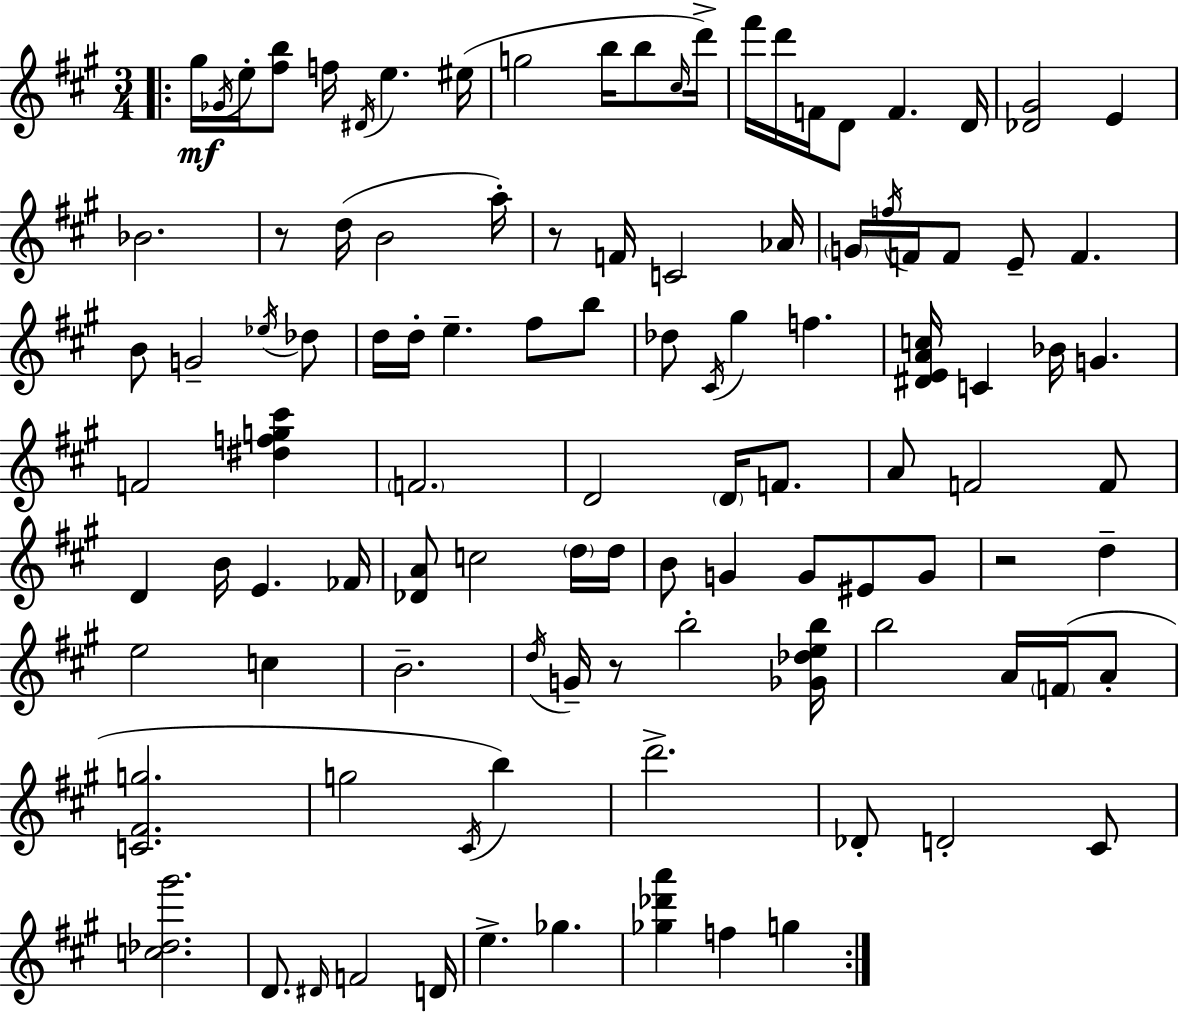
X:1
T:
M:3/4
L:1/8
K:A
|: !mf!g/2 {/_G/2} .e/2 [fb] =f/2 {/^D/2} e3 (^e/2 | =g4 b/2 b {c/2} !accent!d'/2) | f'/2 d'/2 =F/2 D =F3 D/2 | [_DG]4 E2 |
_B6 | z (d/2 B4 .a/2) | z =F/2 =C4 _A/2 | =G/2 {/=f/2} =F/2 =F !tenuto!E =F3 |
B !tenuto!=G4 {/_e/2} _d | d/2 .d/2 !tenuto!e3 f b | _d {/C/2} g2 =f3 | [^DEA=c]/2 =C2 _B/2 =G3 |
=F4 [^d=f=gc']2 | =F6 | D4 D/2 =F3/2 | A =F4 =F |
D2 B/2 E3 _F/2 | [_DA] =c4 =d/2 =d/2 | B =G2 =G ^E =G | z4 !tenuto!d2 |
e4 =c2 | !tenuto!B6 | {/d/2} !tenuto!=G/2 z .b4 [_G_deb]/2 | b4 A/2 (=F/2 .A |
[=CF=g]6 | =g4 {/C/2} b2) | !accent!d'6 | ._D .=D4 C |
[=c_dg']6 | D3/2 {^D/2} =F4 =D/2 | !accent!e3 _g3 | [_g_d'a']2 =f2 =g2 :|